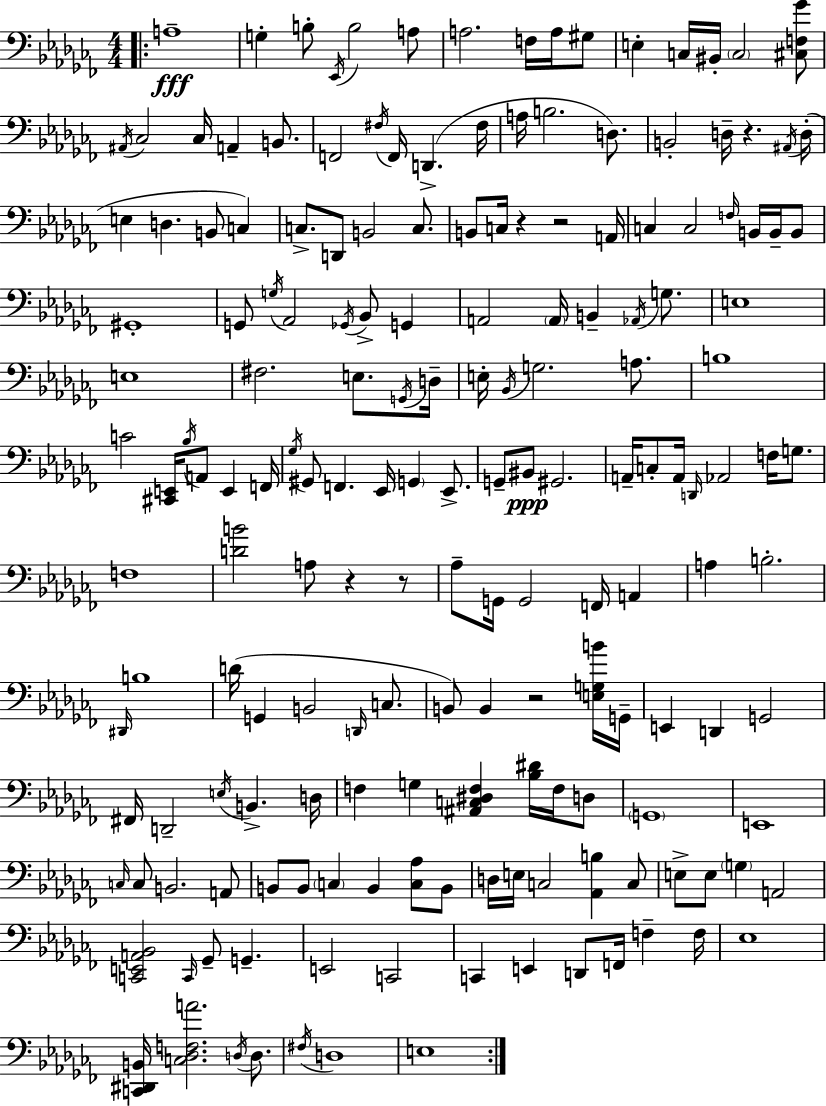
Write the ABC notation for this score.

X:1
T:
M:4/4
L:1/8
K:Abm clef=bass
|: !fff!!tenuto!=A,8 | .=G,2 .=B, {/E,,/2} =B,4 =A, | =A,6 =F,/2 =A,/2 ^G, | .=E,2 =C,/2 .^B,,/2 =C,4 [^C,=F,G] |
{/^A,,/2} C,4 C,/2 !tenuto!=A,,2 =B,,3/2 | =F,,4 {/^F,/2} =F,,/2 (!accent!=D,,3 ^F,/2 | =A,/2 =B,6 =D,3/2) | .=B,,4 !tenuto!=D,/2 z3 {/^A,,/2} (.=D,/2 |
=E,2 =D,3 =B,, =C,2) | !accent!=C,3/2 =D,, =B,,4 =C,3/2 | =B,, =C,/2 z2 z4 =A,,/2 | =C,2 =C,4 {=F,/2} =B,,/2 !tenuto!=B,,/2 =B,, |
.^G,,8 | =G,, {/=G,/2} A,,4 {/_G,,/2} !accent!B,, =G,,2 | =A,,4 =A,,/2 !tenuto!=B,,2 {/_A,,/2} =G,3/2 | =E,8 |
=E,8 | ^F,6 =E,3/2 {/=G,,/2} !tenuto!=D,/2 | .=E,/2 {/B,,/2} =G,6 =A,3/2 | =B,8 |
=C4 [^C,,=E,,]/2 {/B,/2} =A,, =E,,2 =F,,/2 | {/G,/2} ^G,, =F,,3 E,,/2 =G,,2 !accent!E,,3/2 | !tenuto!=G,, !ppp!^B,, ^G,,6 | !tenuto!=A,,/2 .=C, =A,,/2 {=D,,/2} _A,,4 =F,/2 =G,3/2 |
=F,8 | [=D=B]4 =A, z2 z | !tenuto!A, =G,,/2 =G,,4 =F,,/2 =A,,2 | =A,2 .=B,6 |
{^D,,/2} =B,8 | (=D/2 =G,,2 =B,,4 {=D,,/2} =C,3/2 | =B,,) =B,,2 z4 [=E,=G,=B]/2 !tenuto!=G,,/2 | =E,,2 =D,,2 =G,,4 |
^F,,/2 !tenuto!=D,,4 {/=E,/2} !accent!=B,,3 =D,/2 | =F,2 =G,2 [^A,,=C,^D,=F,]2 [B,^D]/2 =F,/2 =D, | =G,,8 | =E,,8 |
{=C,/2} =C, =B,,6 =A,, | =B,, =B,, =C,2 =B,,2 [=C,A,] =B,, | =D,/2 =E,/2 =C,4 [A,,=B,]2 =C, | !accent!=E, =E, =G,2 =A,,4 |
[=C,,=E,,=A,,B,,]4 {=C,,/2} !tenuto!G,, !tenuto!=G,,3 | =E,,4 =C,,4 | =C,,2 =E,,2 =D,, =F,,/2 !tenuto!=F,2 =F,/2 | E,8 |
[=C,,^D,,=B,,]/2 [=C,_D,=F,=A]6 {/=D,/2} =D,3/2 | {/^F,/2} =D,8 | =E,8 :|